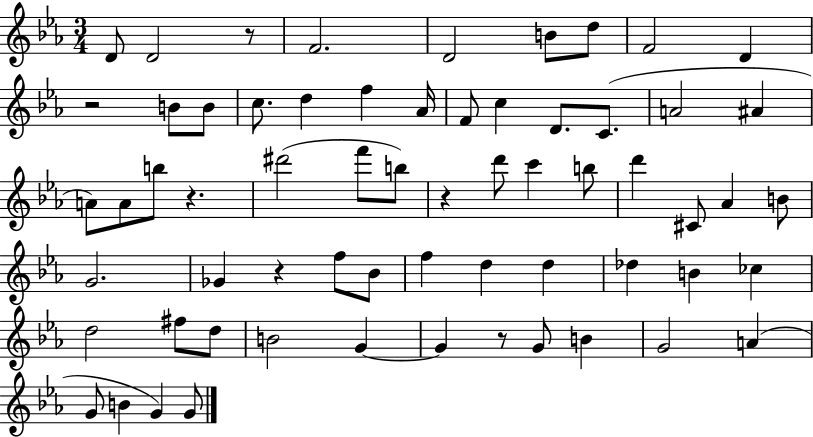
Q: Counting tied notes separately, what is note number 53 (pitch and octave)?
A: A4